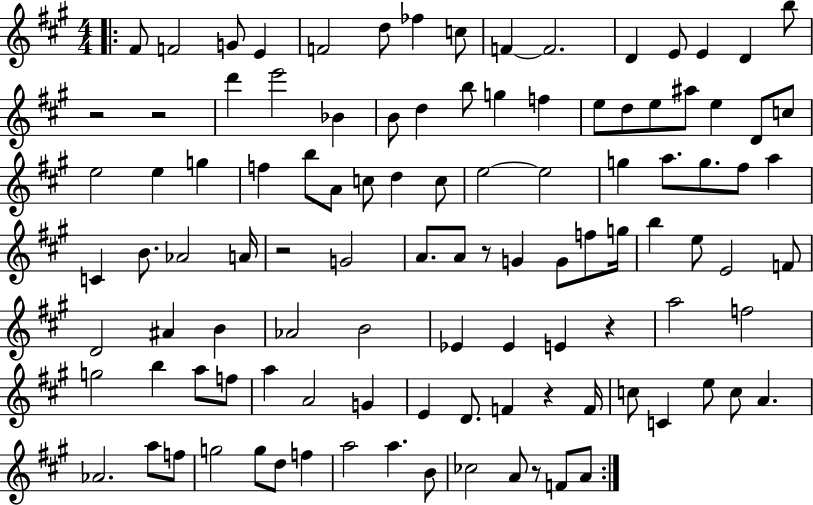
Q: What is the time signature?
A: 4/4